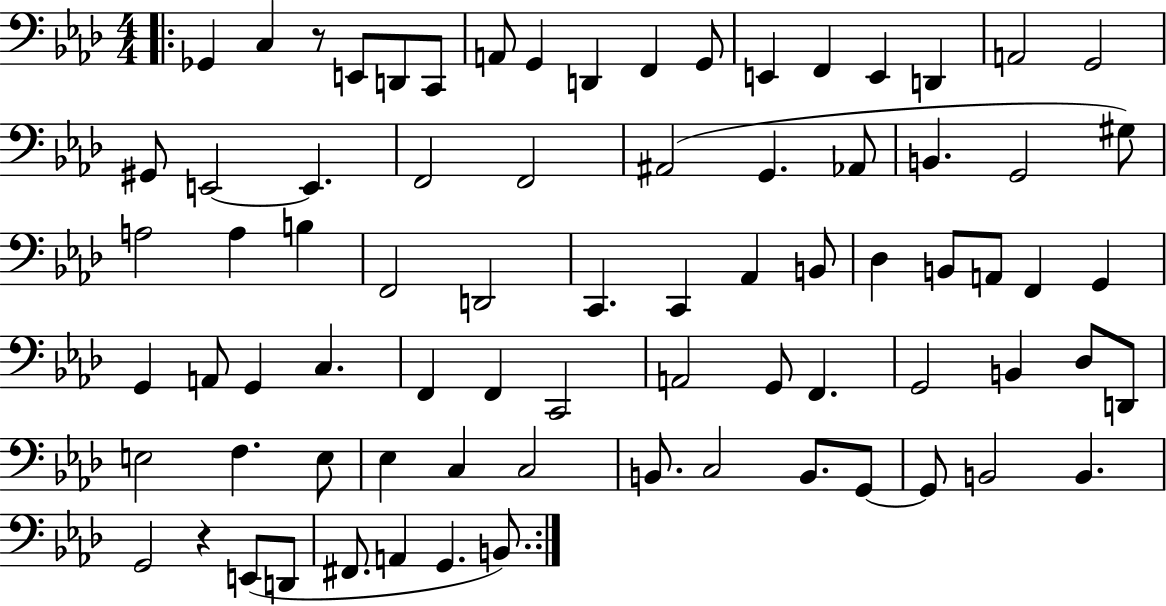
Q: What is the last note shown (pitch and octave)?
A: B2